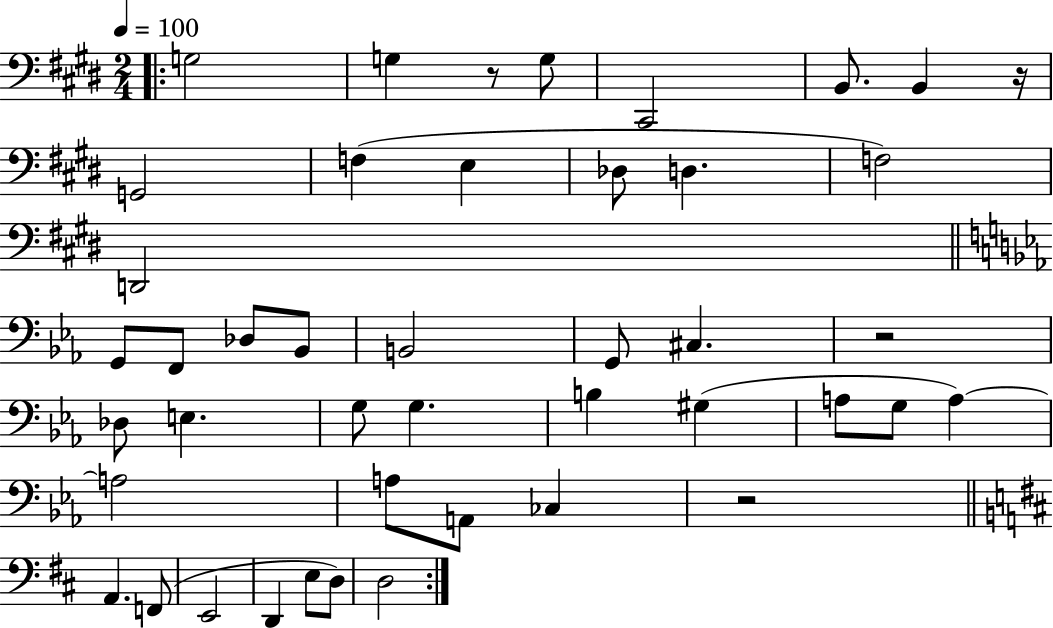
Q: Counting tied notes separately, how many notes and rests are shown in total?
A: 44